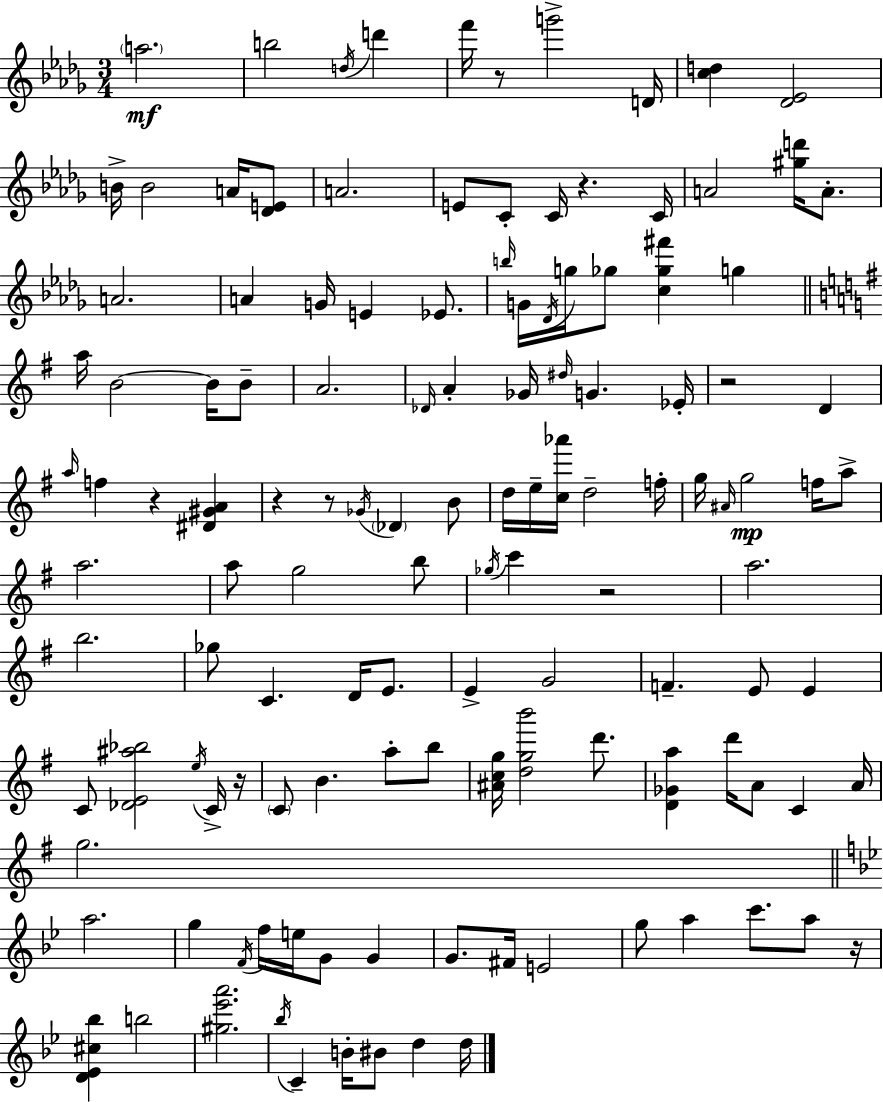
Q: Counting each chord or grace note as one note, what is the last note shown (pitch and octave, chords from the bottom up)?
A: D5